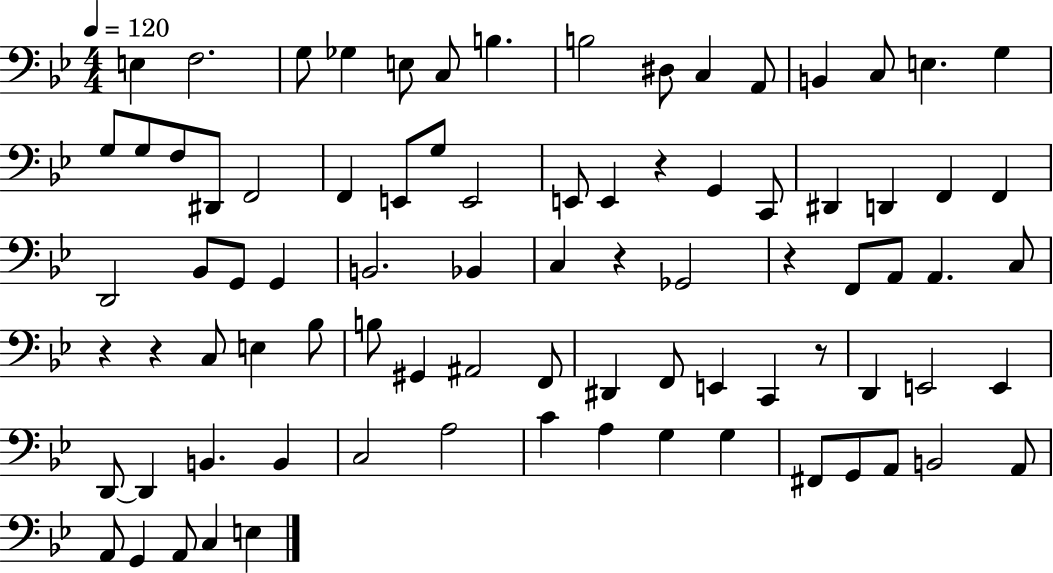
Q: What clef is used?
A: bass